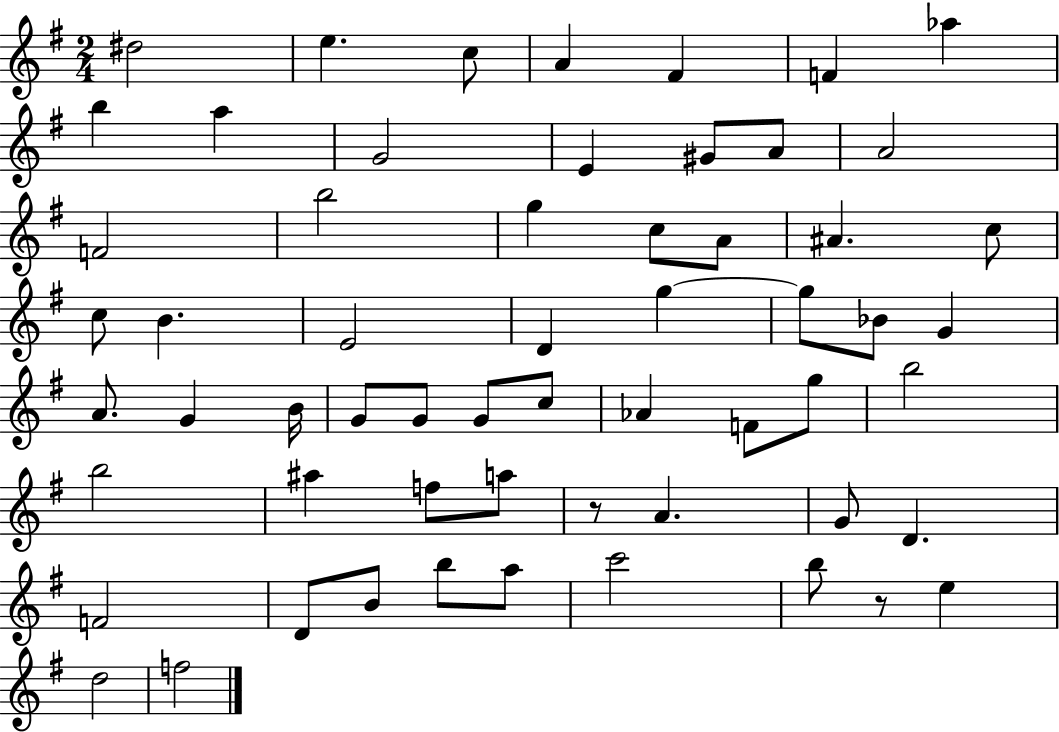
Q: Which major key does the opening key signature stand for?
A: G major